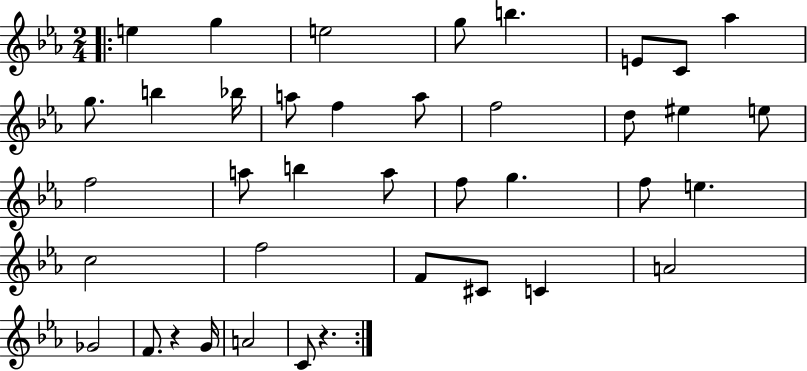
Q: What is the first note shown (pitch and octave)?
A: E5